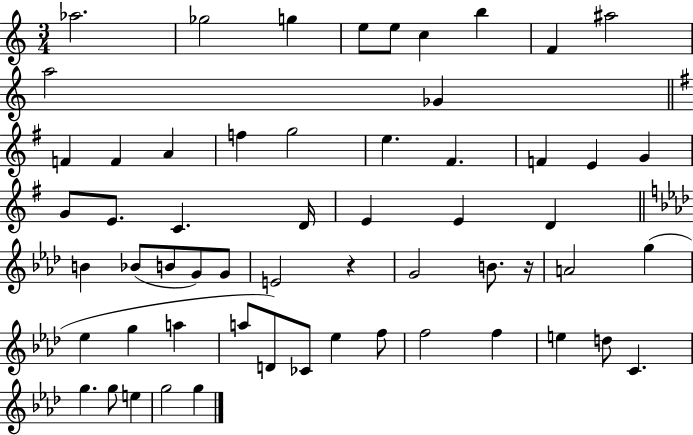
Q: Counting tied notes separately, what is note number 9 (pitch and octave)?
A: A#5